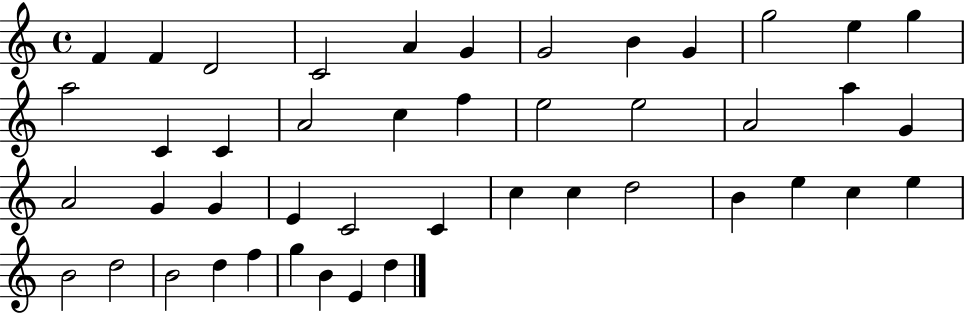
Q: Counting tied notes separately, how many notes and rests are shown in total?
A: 45